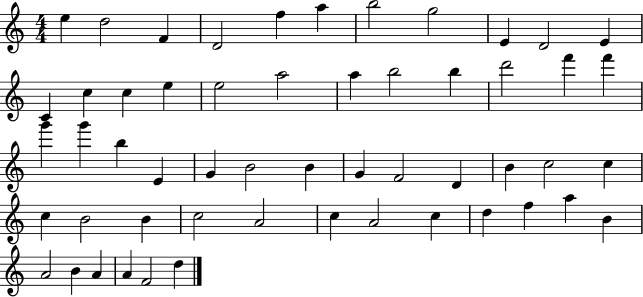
E5/q D5/h F4/q D4/h F5/q A5/q B5/h G5/h E4/q D4/h E4/q C4/q C5/q C5/q E5/q E5/h A5/h A5/q B5/h B5/q D6/h F6/q F6/q G6/q G6/q B5/q E4/q G4/q B4/h B4/q G4/q F4/h D4/q B4/q C5/h C5/q C5/q B4/h B4/q C5/h A4/h C5/q A4/h C5/q D5/q F5/q A5/q B4/q A4/h B4/q A4/q A4/q F4/h D5/q